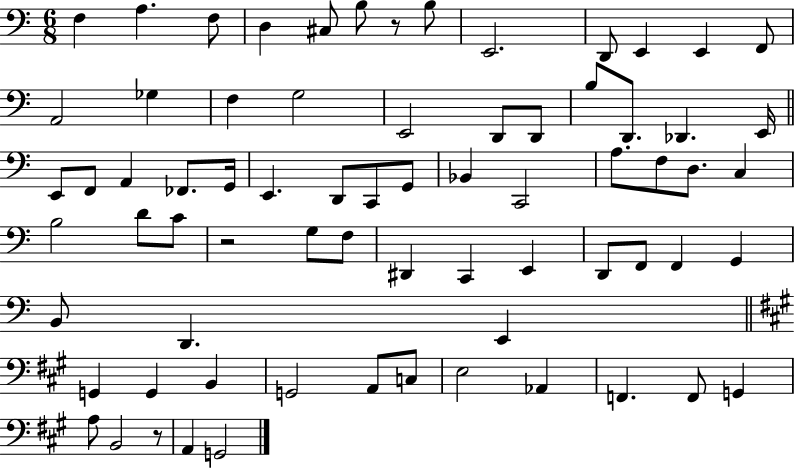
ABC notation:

X:1
T:
M:6/8
L:1/8
K:C clef=bass
F,2 A,3 F, | D,2 ^C, B, z B, | E,,6 | D,, E,,2 E,,2 F,, |
A,,4 _G,2 | F,2 G,4 | E,,4 D,, D,, | B, D,,3/2 _D,,3 E,,/2 ||
K:C clef=bass
E,, F,, A,,2 _F,,3/2 G,,/2 | E,,3 D,, C,, G,, | _B,,2 C,,4 | A,3/2 F, D,3/2 C,2 |
B,4 D C | z4 G, F, | ^D,,2 C,,2 E,,2 | D,, F,, F,,2 G,,2 |
B,, D,,3 E,,2 ||
K:A clef=bass
=G,,2 =G,,2 B,,2 | =G,,4 A,, =C, | E,4 _A,,2 | =F,,3 =F,, =G,,2 |
A, B,,4 z | A,,2 =G,,4 |]